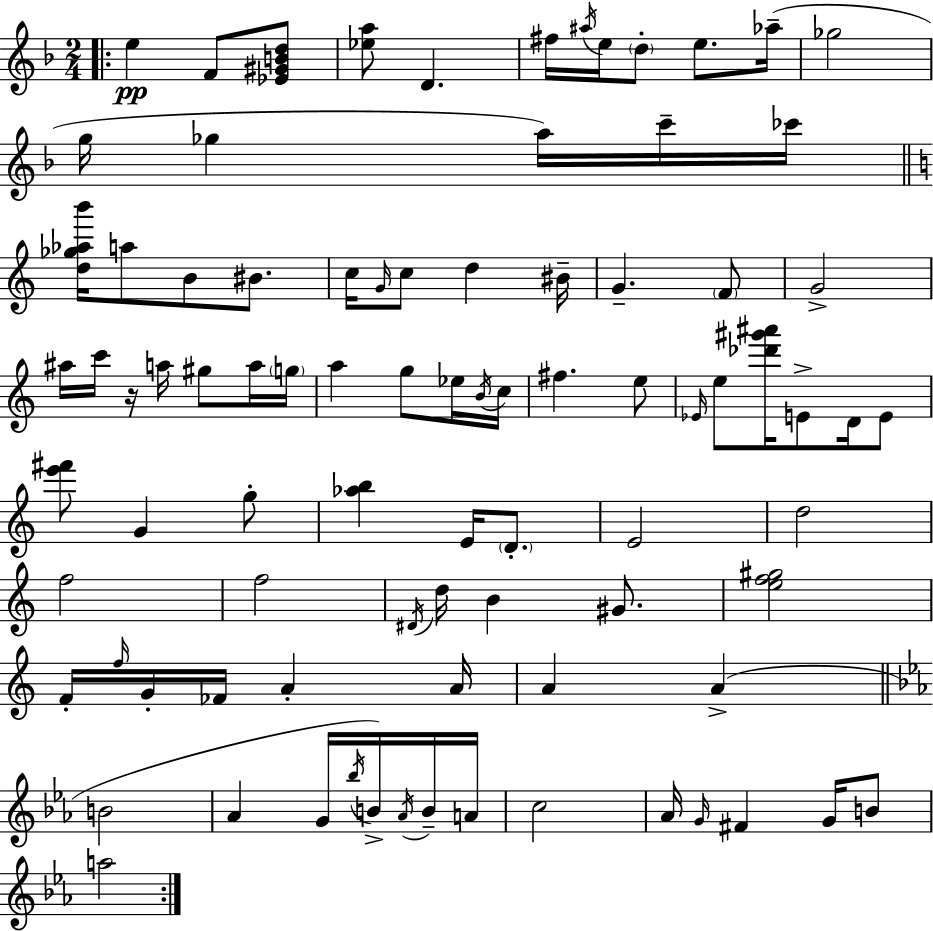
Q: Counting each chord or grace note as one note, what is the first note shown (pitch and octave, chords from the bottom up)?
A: E5